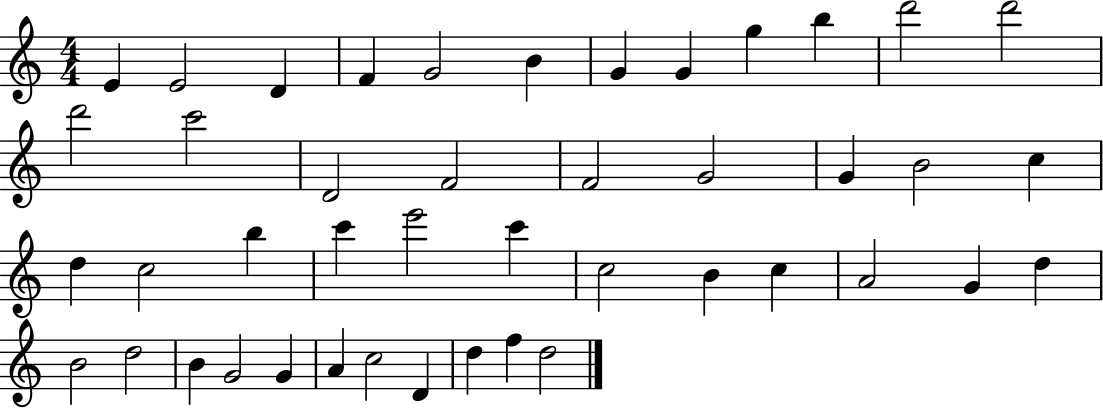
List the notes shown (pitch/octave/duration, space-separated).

E4/q E4/h D4/q F4/q G4/h B4/q G4/q G4/q G5/q B5/q D6/h D6/h D6/h C6/h D4/h F4/h F4/h G4/h G4/q B4/h C5/q D5/q C5/h B5/q C6/q E6/h C6/q C5/h B4/q C5/q A4/h G4/q D5/q B4/h D5/h B4/q G4/h G4/q A4/q C5/h D4/q D5/q F5/q D5/h